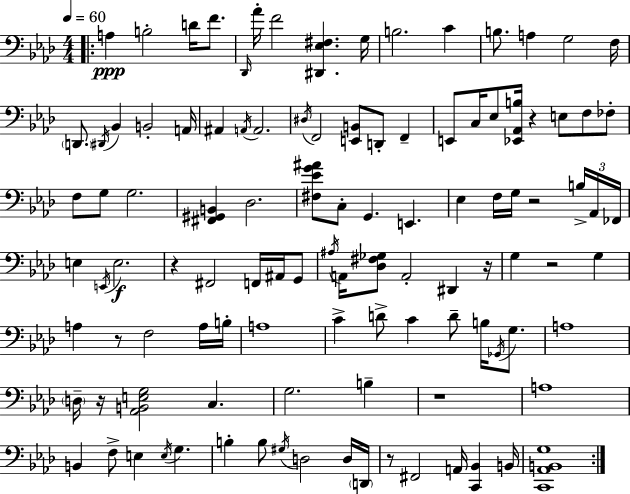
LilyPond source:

{
  \clef bass
  \numericTimeSignature
  \time 4/4
  \key f \minor
  \tempo 4 = 60
  \repeat volta 2 { \bar ".|:" a4\ppp b2-. d'16 f'8. | \grace { des,16 } aes'16-. f'2 <dis, ees fis>4. g16 | b2. c'4 | b8. a4 g2 f16 | \break \parenthesize d,8. \acciaccatura { dis,16 } bes,4 b,2-. a,16 | ais,4 \acciaccatura { a,16 } a,2. | \acciaccatura { dis16 } f,2 <e, b,>8 d,8-. f,4-- | e,8 c16 ees8 <ees, aes, b>16 r4 e8 f8 fes8-. | \break f8 g8 g2. | <fis, gis, b,>4 des2. | <fis ees' g' ais'>8 c8-. g,4. e,4. | ees4 f16 g16 r2 \tuplet 3/2 { b16-> aes,16 fes,16 } | \break e4 \acciaccatura { e,16 } e2.\f | r4 fis,2 f,16 ais,16 g,8 | \acciaccatura { ais16 } a,16 <des fis ges>8 a,2-. dis,4 r16 | g4 r2 g4 | \break a4 r8 f2 a16 b16-. | a1 | c'4-> d'8-> c'4 d'8-- b16 \acciaccatura { ges,16 } g8. | a1 | \break \parenthesize d16-- r16 <aes, b, e g>2 c4. | g2. b4-- | r1 | a1 | \break b,4 f8-> e4 \acciaccatura { e16 } g4. | b4-. b8 \acciaccatura { gis16 } d2 d16 \parenthesize d,16 | r8 fis,2 a,16 <c, bes,>4 b,16 | <c, aes, b, g>1 | \break }
}